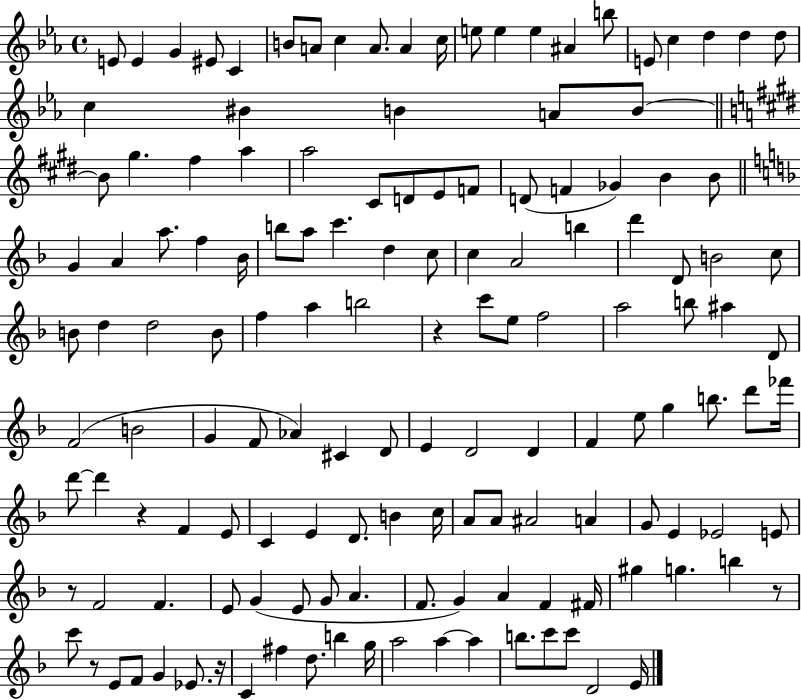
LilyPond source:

{
  \clef treble
  \time 4/4
  \defaultTimeSignature
  \key ees \major
  e'8 e'4 g'4 eis'8 c'4 | b'8 a'8 c''4 a'8. a'4 c''16 | e''8 e''4 e''4 ais'4 b''8 | e'8 c''4 d''4 d''4 d''8 | \break c''4 bis'4 b'4 a'8 b'8~ | \bar "||" \break \key e \major b'8 gis''4. fis''4 a''4 | a''2 cis'8 d'8 e'8 f'8 | d'8( f'4 ges'4) b'4 b'8 | \bar "||" \break \key f \major g'4 a'4 a''8. f''4 bes'16 | b''8 a''8 c'''4. d''4 c''8 | c''4 a'2 b''4 | d'''4 d'8 b'2 c''8 | \break b'8 d''4 d''2 b'8 | f''4 a''4 b''2 | r4 c'''8 e''8 f''2 | a''2 b''8 ais''4 d'8 | \break f'2( b'2 | g'4 f'8 aes'4) cis'4 d'8 | e'4 d'2 d'4 | f'4 e''8 g''4 b''8. d'''8 fes'''16 | \break d'''8~ d'''4 r4 f'4 e'8 | c'4 e'4 d'8. b'4 c''16 | a'8 a'8 ais'2 a'4 | g'8 e'4 ees'2 e'8 | \break r8 f'2 f'4. | e'8 g'4( e'8 g'8 a'4. | f'8. g'4) a'4 f'4 fis'16 | gis''4 g''4. b''4 r8 | \break c'''8 r8 e'8 f'8 g'4 ees'8. r16 | c'4 fis''4 d''8. b''4 g''16 | a''2 a''4~ a''4 | b''8. c'''8 c'''8 d'2 e'16 | \break \bar "|."
}